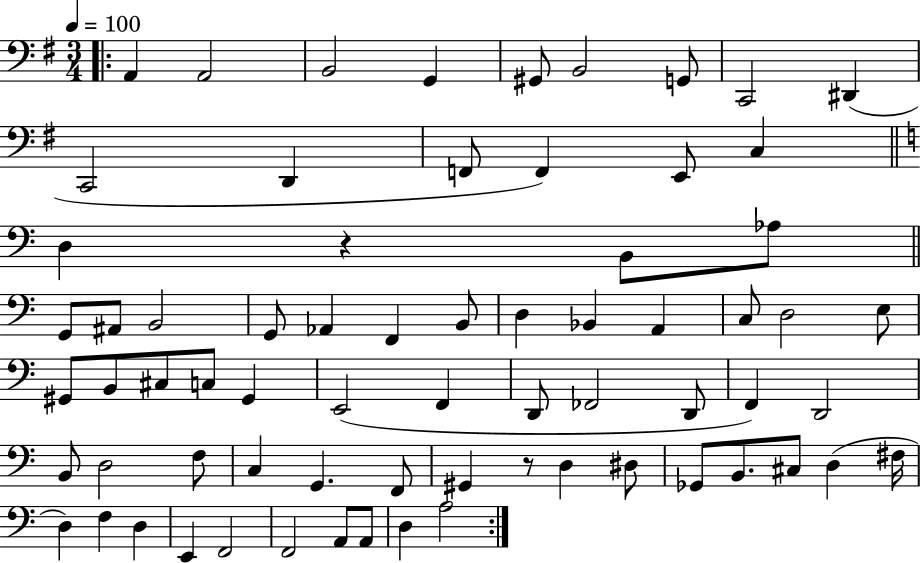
X:1
T:
M:3/4
L:1/8
Q:1/4=100
K:G clef=bass
|: A,,2 A,,4 | B,,4 G,,2 | ^G,, B,,4 =G,, | C,,4 (^D,,2 |
C,,4 D,,2 | =F,, =F,,2) E,, C,2 ||
K:C clef=bass
D,2 z2 B,, _A, ||
K:Am clef=bass
G,, ^A,, B,,4 | G,, _A,,2 F,,2 B,, | D,2 _B,,2 A,,2 | C, D,4 E, |
^G,, B,, ^C, =C, ^G,,2 | (E,,4 F,,2 | D,, _F,,4 D,, | F,,2) D,,4 |
B,, D,4 F, | C,2 G,,3 F,, | ^G,,2 z D,2 ^D, | _G,, B,,3/2 ^C, (D,2 ^F,/2 |
D,2) F,2 D,2 | E,,2 F,,4 | F,,4 A,, A,, | D,2 A,4 :|